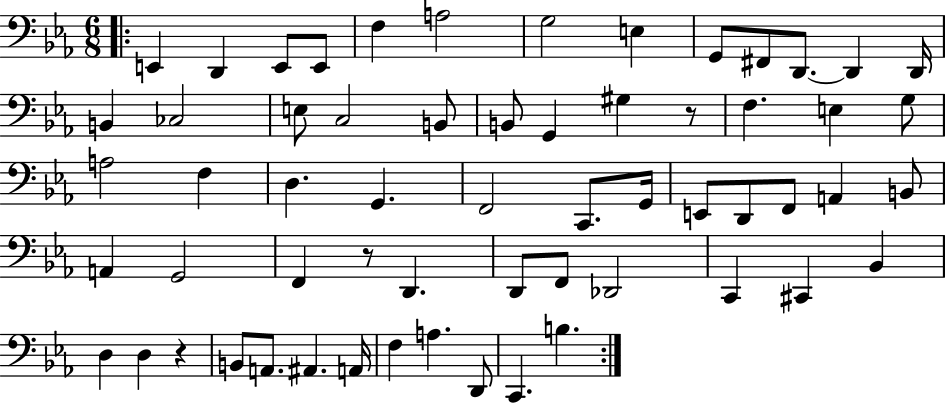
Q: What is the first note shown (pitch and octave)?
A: E2